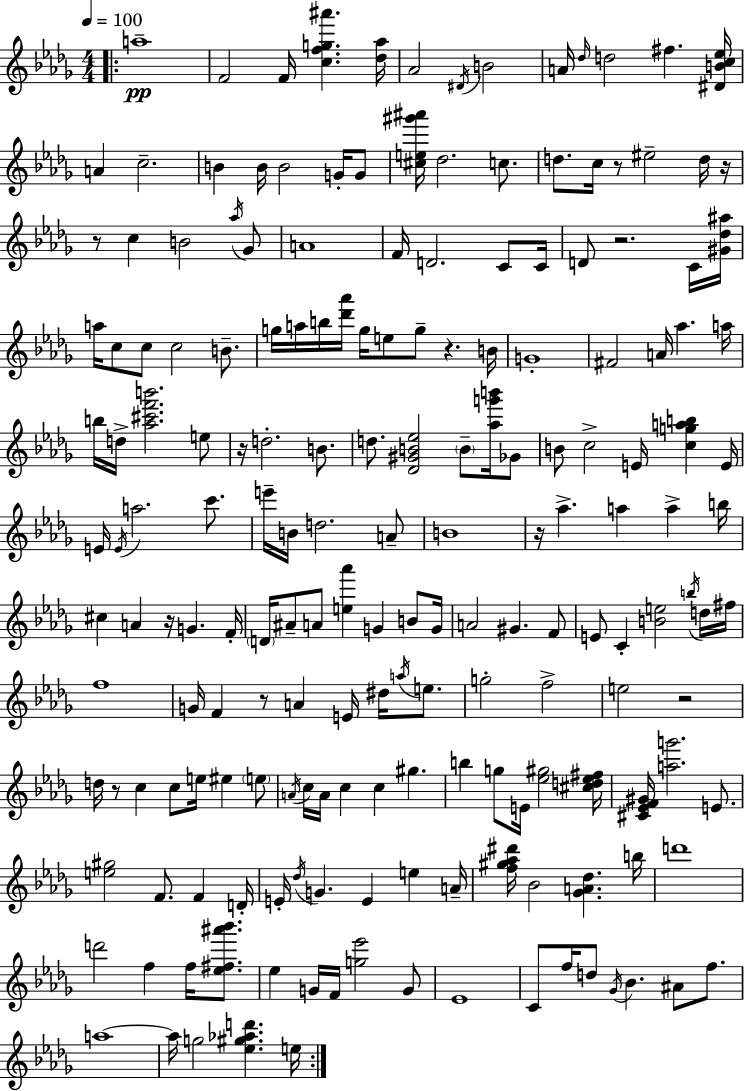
{
  \clef treble
  \numericTimeSignature
  \time 4/4
  \key bes \minor
  \tempo 4 = 100
  \repeat volta 2 { \bar ".|:" a''1--\pp | f'2 f'16 <c'' f'' g'' ais'''>4. <des'' aes''>16 | aes'2 \acciaccatura { dis'16 } b'2 | a'16 \grace { des''16 } d''2 fis''4. <dis' b' c'' ees''>16 | \break a'4 c''2.-- | b'4 b'16 b'2 g'16-. g'8 | <cis'' e'' gis''' ais'''>16 des''2. c''8. | d''8. c''16 r8 eis''2-- d''16 r16 | \break r8 c''4 b'2 \acciaccatura { aes''16 } ges'8 | a'1 | f'16 d'2. c'8 c'16 | d'8 r2. c'16 <gis' des'' ais''>16 | \break a''16 c''8 c''8 c''2 b'8.-- | g''16 a''16 b''16 <des''' aes'''>16 g''16 e''8 g''8-- r4. b'16 | g'1-. | fis'2 a'16 aes''4. a''16 | \break b''16 d''16-> <aes'' cis''' f''' b'''>2. e''8 | r16 d''2.-. b'8. | d''8. <des' gis' b' ees''>2 \parenthesize b'8-- <aes'' g''' b'''>16 ges'8 | b'8 c''2-> e'16 <c'' g'' a'' b''>4 e'16 | \break e'16 \acciaccatura { e'16 } a''2. c'''8. | e'''16-- b'16 d''2. a'8-- | b'1 | r16 aes''4.-> a''4 a''4-> b''16 | \break cis''4 a'4 r16 g'4. f'16-. | \parenthesize d'16 ais'8-- a'8 <e'' aes'''>4 g'4 b'8 g'16 | a'2 gis'4. f'8 | e'8 c'4-. <b' e''>2 \acciaccatura { b''16 } d''16 fis''16 | \break f''1 | g'16 f'4 r8 a'4 e'16 dis''16 \acciaccatura { a''16 } e''8. | g''2-. f''2-> | e''2 r2 | \break d''16 r8 c''4 c''8 e''16 eis''4 \parenthesize e''8 | \acciaccatura { a'16 } c''16 a'16 c''4 c''4 gis''4. | b''4 g''8 e'16 <ees'' gis''>2 <cis'' d'' ees'' fis''>16 | <cis' ees' f' gis'>16 <a'' g'''>2. e'8. | \break <e'' gis''>2 f'8. f'4 d'16-. | e'16-. \acciaccatura { des''16 } g'4. e'4 e''4 a'16-- | <f'' gis'' aes'' dis'''>16 bes'2 <ges' a' des''>4. b''16 | d'''1 | \break d'''2 f''4 f''16 <ees'' fis'' ais''' bes'''>8. | ees''4 g'16 f'16 <g'' ees'''>2 g'8 | ees'1 | c'8 f''16 d''8 \acciaccatura { ges'16 } bes'4. ais'8 f''8. | \break a''1~ | a''16 g''2 <ees'' gis'' aes'' d'''>4. e''16 | }
}